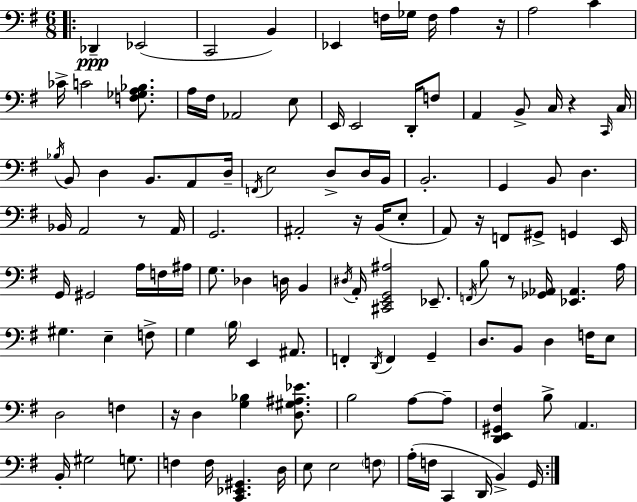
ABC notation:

X:1
T:
M:6/8
L:1/8
K:Em clef=bass
|: !ppp!!tenuto!_D,,2 (_E,,4 | C,,4 B,,2) | _E,,2 =F,/2 _G,/2 =F,/2 A,2 z/2 | A,4 C2 |
!accent!_C/2 =C4 [=F,_G,A,_B,]3/2 | A,/2 F,/2 _A,,4 E, | E,,/2 E,,4 .D,,/2 =F, | A,,2 !accent!B,, C,/2 z2 {C,,/2} C,/2 |
{/_B,/2} =B,, D,2 =B,,3/2 A,, !tenuto!D,/2 | {/=F,,/2} E,4 !accent!D, D,/2 B,,/2 | .B,,6 | G,,2 B,, D,3 |
_B,,/2 A,,4 z A,,/2 | G,,6 | .^A,,4 z/2 (B,,/2 .E, | A,,) z/2 =F,, !accent!^G,, =G,,2 E,,/2 |
G,,/2 ^G,,4 A,/2 =F,/2 ^A,/2 | G,3/2 _D,2 =D,/2 B,,2 | {/^D,/2} .A,,/2 [^C,,E,,G,,^A,]4 !tenuto!_E,,3/2 | {/=F,,/2} B, z [_G,,_A,,]/2 [_E,,_A,,]3 =A,/2 |
^G,3 !tenuto!E,2 !accent!=F, | G,2 B,/2 E,,2 ^A,,3/2 | .=F,,2 {/D,,/2} =F,,2 !tenuto!G,,2 | D,3/2 B,, D,2 =F,/2 E, |
D,4 =F,2 | z/2 D,2 [G,_B,]2 [D,^G,^A,_E]3/2 | B,4 A,- !tenuto!A, | [D,,E,,^G,,F,]2 !accent!B, A,,3 |
.B,,/2 ^G,4 =G,3/2 | =F,2 =F,/2 [C,,_E,,^G,,]3 D,/2 | E, E,4 =F, | (.A,/2 =F,/2 C,,2 D,,/2 !accent!B,,2) G,,/2 :|